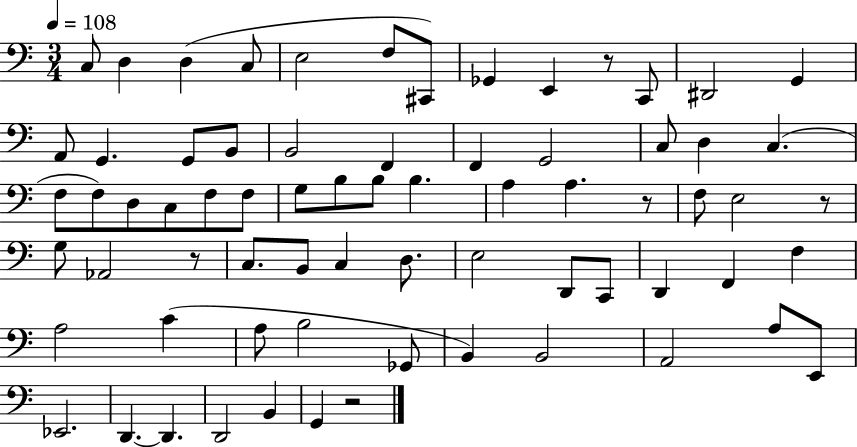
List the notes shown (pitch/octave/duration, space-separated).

C3/e D3/q D3/q C3/e E3/h F3/e C#2/e Gb2/q E2/q R/e C2/e D#2/h G2/q A2/e G2/q. G2/e B2/e B2/h F2/q F2/q G2/h C3/e D3/q C3/q. F3/e F3/e D3/e C3/e F3/e F3/e G3/e B3/e B3/e B3/q. A3/q A3/q. R/e F3/e E3/h R/e G3/e Ab2/h R/e C3/e. B2/e C3/q D3/e. E3/h D2/e C2/e D2/q F2/q F3/q A3/h C4/q A3/e B3/h Gb2/e B2/q B2/h A2/h A3/e E2/e Eb2/h. D2/q. D2/q. D2/h B2/q G2/q R/h